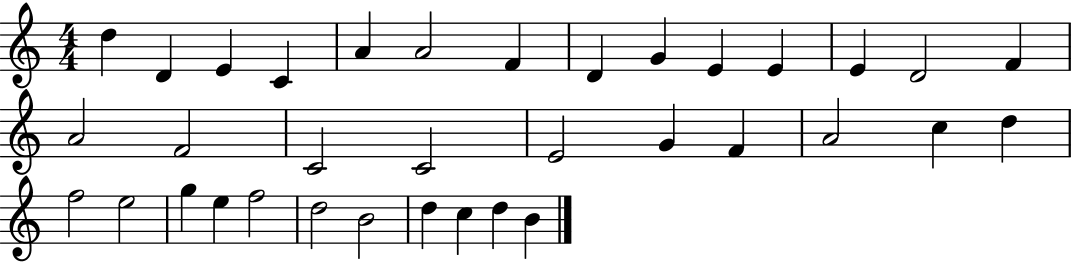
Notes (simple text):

D5/q D4/q E4/q C4/q A4/q A4/h F4/q D4/q G4/q E4/q E4/q E4/q D4/h F4/q A4/h F4/h C4/h C4/h E4/h G4/q F4/q A4/h C5/q D5/q F5/h E5/h G5/q E5/q F5/h D5/h B4/h D5/q C5/q D5/q B4/q